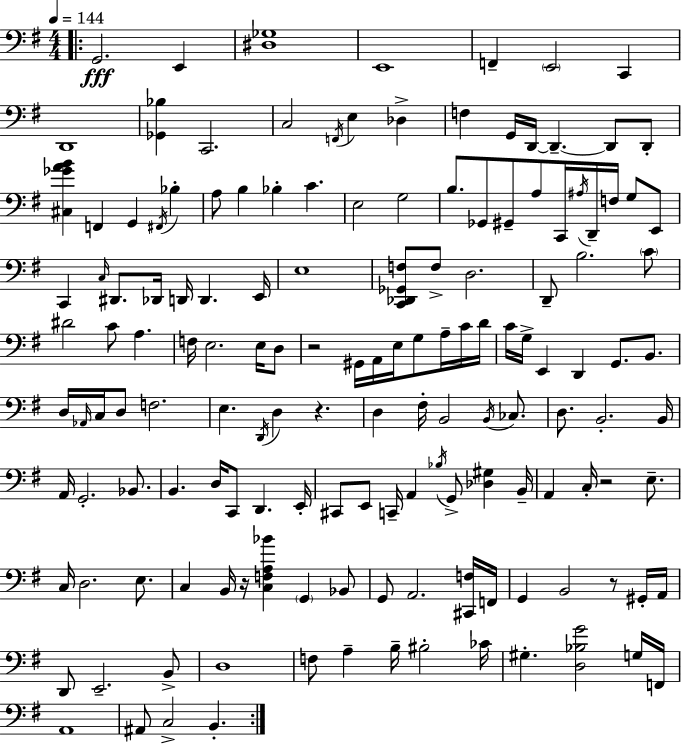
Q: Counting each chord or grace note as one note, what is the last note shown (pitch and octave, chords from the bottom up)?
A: B2